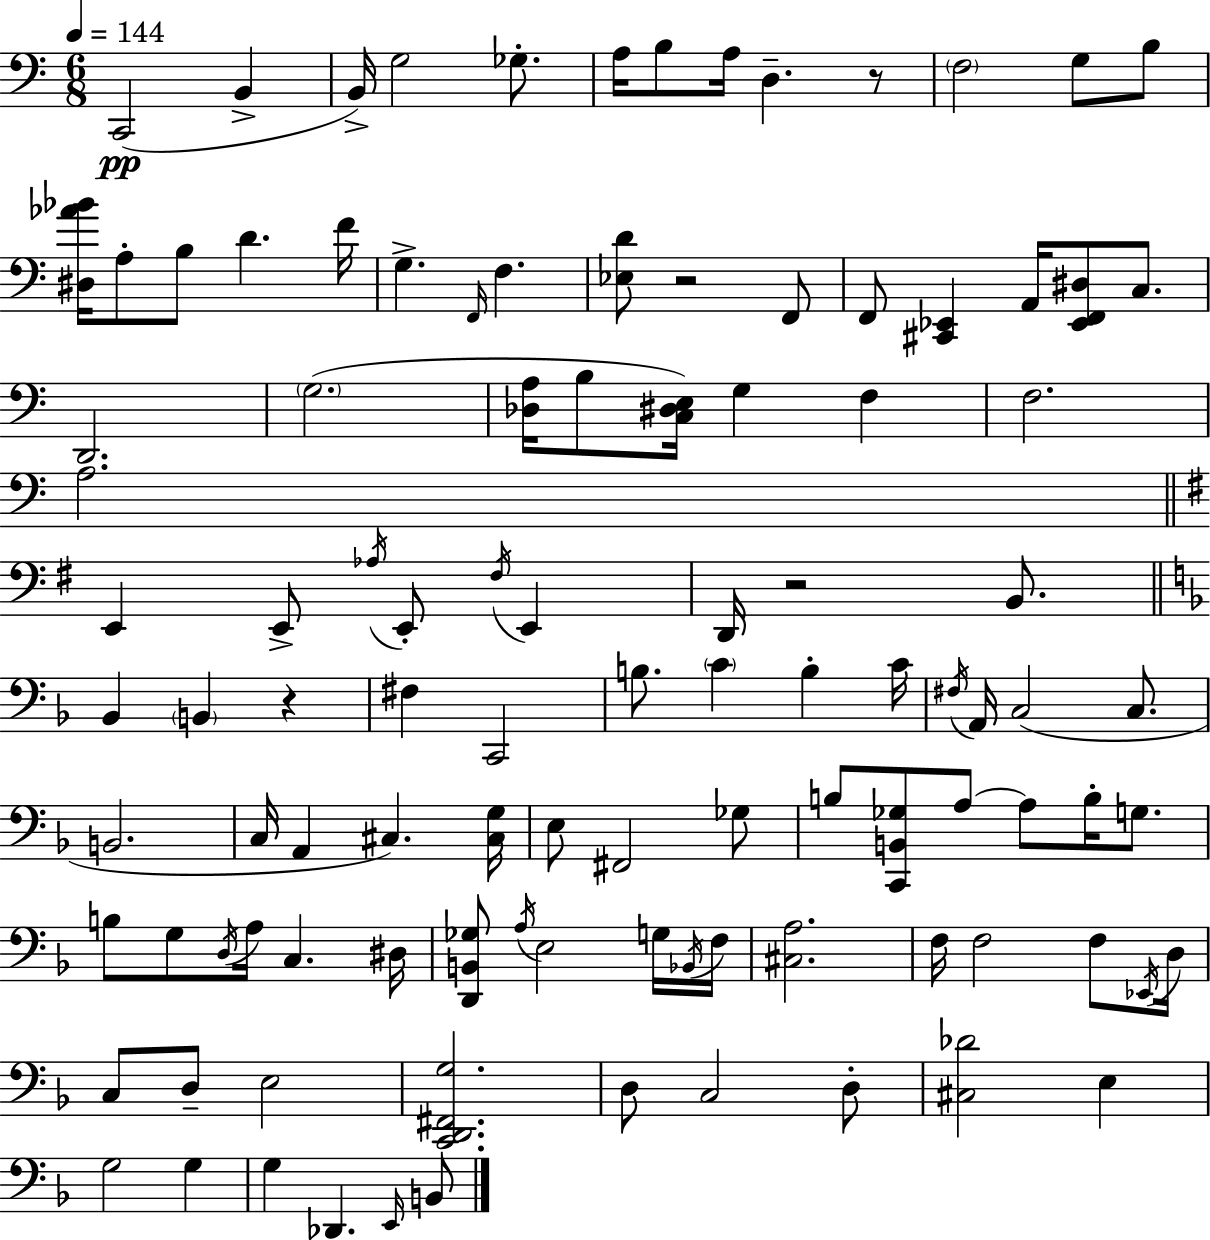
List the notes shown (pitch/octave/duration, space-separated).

C2/h B2/q B2/s G3/h Gb3/e. A3/s B3/e A3/s D3/q. R/e F3/h G3/e B3/e [D#3,Ab4,Bb4]/s A3/e B3/e D4/q. F4/s G3/q. {F2/s} F3/q. [Eb3,D4]/e R/h F2/e F2/e [C#2,Eb2]/q A2/s [Eb2,F2,D#3]/e C3/e. D2/h. G3/h. [Db3,A3]/s B3/e [C3,D#3,E3]/s G3/q F3/q F3/h. A3/h. E2/q E2/e {Ab3/s} E2/e {F#3/s} E2/q D2/s R/h B2/e. Bb2/q B2/q R/q F#3/q C2/h B3/e. C4/q B3/q C4/s {F#3/s} A2/s C3/h C3/e. B2/h. C3/s A2/q C#3/q. [C#3,G3]/s E3/e F#2/h Gb3/e B3/e [C2,B2,Gb3]/e A3/e A3/e B3/s G3/e. B3/e G3/e {D3/s} A3/s C3/q. D#3/s [D2,B2,Gb3]/e {A3/s} E3/h G3/s {Bb2/s} F3/s [C#3,A3]/h. F3/s F3/h F3/e {Eb2/s} D3/s C3/e D3/e E3/h [C2,D2,F#2,G3]/h. D3/e C3/h D3/e [C#3,Db4]/h E3/q G3/h G3/q G3/q Db2/q. {E2/s} B2/e